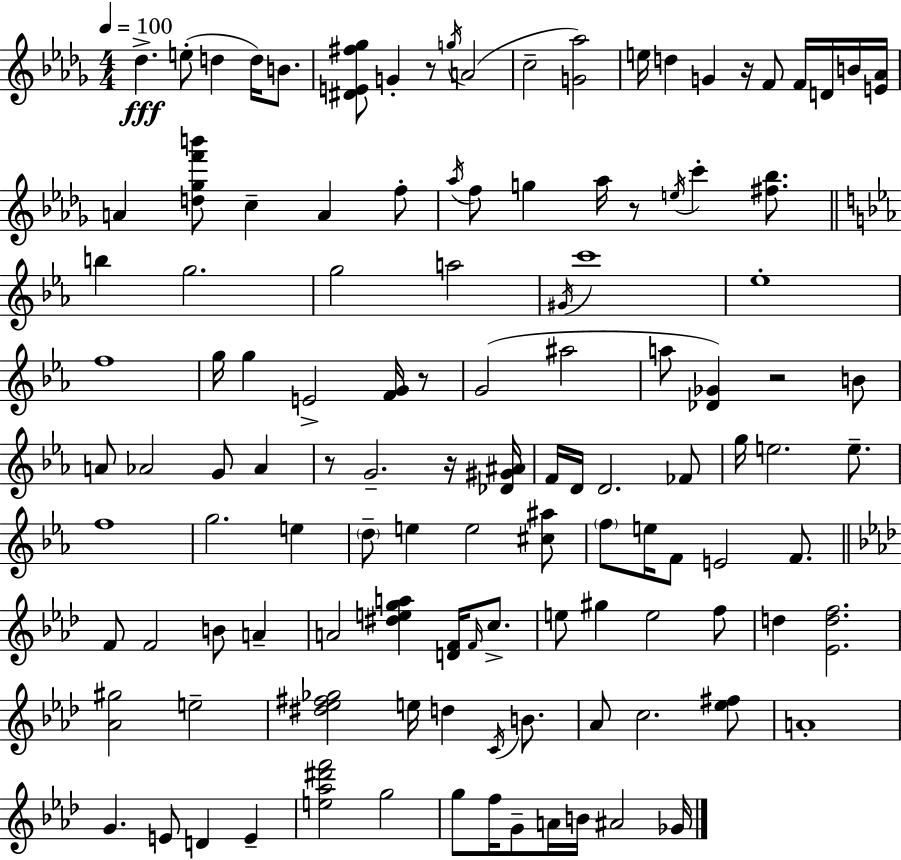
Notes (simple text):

Db5/q. E5/e D5/q D5/s B4/e. [D#4,E4,F#5,Gb5]/e G4/q R/e {G5/s} A4/h C5/h [G4,Ab5]/h E5/s D5/q G4/q R/s F4/e F4/s D4/s B4/s [E4,Ab4]/s A4/q [D5,Gb5,F6,B6]/e C5/q A4/q F5/e {Ab5/s} F5/e G5/q Ab5/s R/e {E5/s} C6/q [F#5,Bb5]/e. B5/q G5/h. G5/h A5/h {G#4/s} C6/w Eb5/w F5/w G5/s G5/q E4/h [F4,G4]/s R/e G4/h A#5/h A5/e [Db4,Gb4]/q R/h B4/e A4/e Ab4/h G4/e Ab4/q R/e G4/h. R/s [Db4,G#4,A#4]/s F4/s D4/s D4/h. Fb4/e G5/s E5/h. E5/e. F5/w G5/h. E5/q D5/e E5/q E5/h [C#5,A#5]/e F5/e E5/s F4/e E4/h F4/e. F4/e F4/h B4/e A4/q A4/h [D#5,E5,G5,A5]/q [D4,F4]/s {F4/s} C5/e. E5/e G#5/q E5/h F5/e D5/q [Eb4,D5,F5]/h. [Ab4,G#5]/h E5/h [D#5,Eb5,F#5,Gb5]/h E5/s D5/q {C4/s} B4/e. Ab4/e C5/h. [Eb5,F#5]/e A4/w G4/q. E4/e D4/q E4/q [E5,Ab5,D#6,F6]/h G5/h G5/e F5/s G4/e A4/s B4/s A#4/h Gb4/s